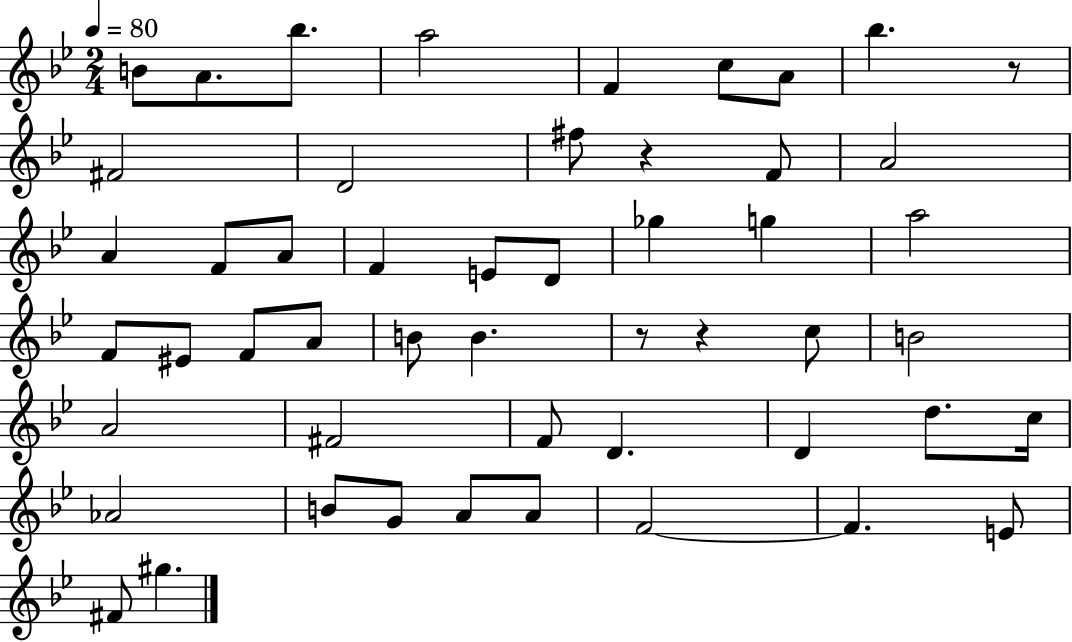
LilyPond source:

{
  \clef treble
  \numericTimeSignature
  \time 2/4
  \key bes \major
  \tempo 4 = 80
  b'8 a'8. bes''8. | a''2 | f'4 c''8 a'8 | bes''4. r8 | \break fis'2 | d'2 | fis''8 r4 f'8 | a'2 | \break a'4 f'8 a'8 | f'4 e'8 d'8 | ges''4 g''4 | a''2 | \break f'8 eis'8 f'8 a'8 | b'8 b'4. | r8 r4 c''8 | b'2 | \break a'2 | fis'2 | f'8 d'4. | d'4 d''8. c''16 | \break aes'2 | b'8 g'8 a'8 a'8 | f'2~ | f'4. e'8 | \break fis'8 gis''4. | \bar "|."
}